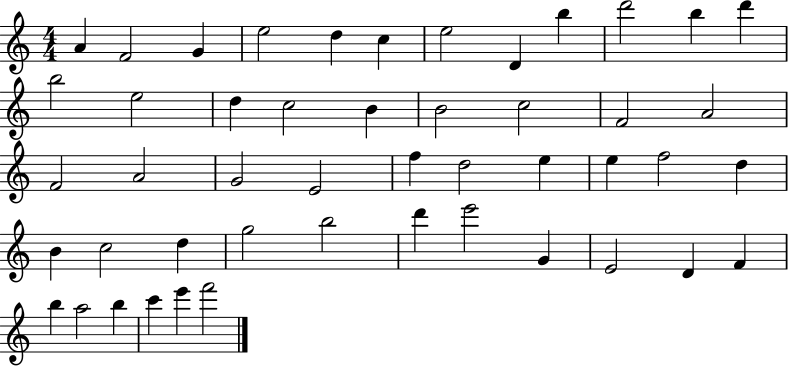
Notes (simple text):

A4/q F4/h G4/q E5/h D5/q C5/q E5/h D4/q B5/q D6/h B5/q D6/q B5/h E5/h D5/q C5/h B4/q B4/h C5/h F4/h A4/h F4/h A4/h G4/h E4/h F5/q D5/h E5/q E5/q F5/h D5/q B4/q C5/h D5/q G5/h B5/h D6/q E6/h G4/q E4/h D4/q F4/q B5/q A5/h B5/q C6/q E6/q F6/h